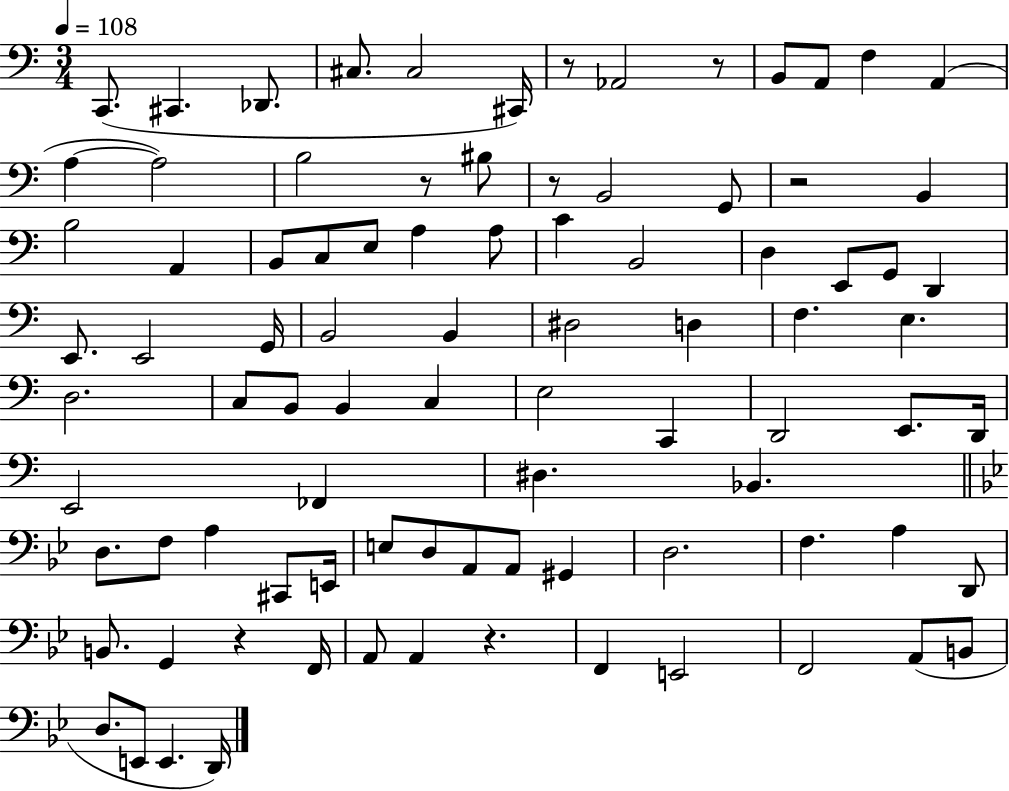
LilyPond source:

{
  \clef bass
  \numericTimeSignature
  \time 3/4
  \key c \major
  \tempo 4 = 108
  c,8.( cis,4. des,8. | cis8. cis2 cis,16) | r8 aes,2 r8 | b,8 a,8 f4 a,4( | \break a4~ a2) | b2 r8 bis8 | r8 b,2 g,8 | r2 b,4 | \break b2 a,4 | b,8 c8 e8 a4 a8 | c'4 b,2 | d4 e,8 g,8 d,4 | \break e,8. e,2 g,16 | b,2 b,4 | dis2 d4 | f4. e4. | \break d2. | c8 b,8 b,4 c4 | e2 c,4 | d,2 e,8. d,16 | \break e,2 fes,4 | dis4. bes,4. | \bar "||" \break \key g \minor d8. f8 a4 cis,8 e,16 | e8 d8 a,8 a,8 gis,4 | d2. | f4. a4 d,8 | \break b,8. g,4 r4 f,16 | a,8 a,4 r4. | f,4 e,2 | f,2 a,8( b,8 | \break d8. e,8 e,4. d,16) | \bar "|."
}